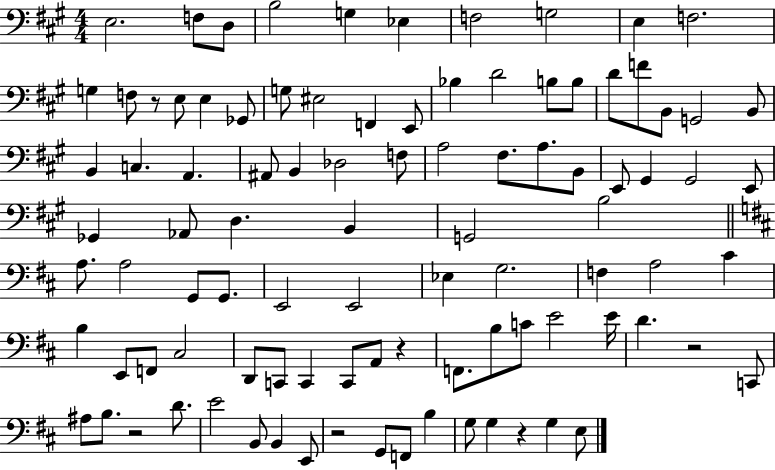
{
  \clef bass
  \numericTimeSignature
  \time 4/4
  \key a \major
  e2. f8 d8 | b2 g4 ees4 | f2 g2 | e4 f2. | \break g4 f8 r8 e8 e4 ges,8 | g8 eis2 f,4 e,8 | bes4 d'2 b8 b8 | d'8 f'8 b,8 g,2 b,8 | \break b,4 c4. a,4. | ais,8 b,4 des2 f8 | a2 fis8. a8. b,8 | e,8 gis,4 gis,2 e,8 | \break ges,4 aes,8 d4. b,4 | g,2 b2 | \bar "||" \break \key b \minor a8. a2 g,8 g,8. | e,2 e,2 | ees4 g2. | f4 a2 cis'4 | \break b4 e,8 f,8 cis2 | d,8 c,8 c,4 c,8 a,8 r4 | f,8. b8 c'8 e'2 e'16 | d'4. r2 c,8 | \break ais8 b8. r2 d'8. | e'2 b,8 b,4 e,8 | r2 g,8 f,8 b4 | g8 g4 r4 g4 e8 | \break \bar "|."
}